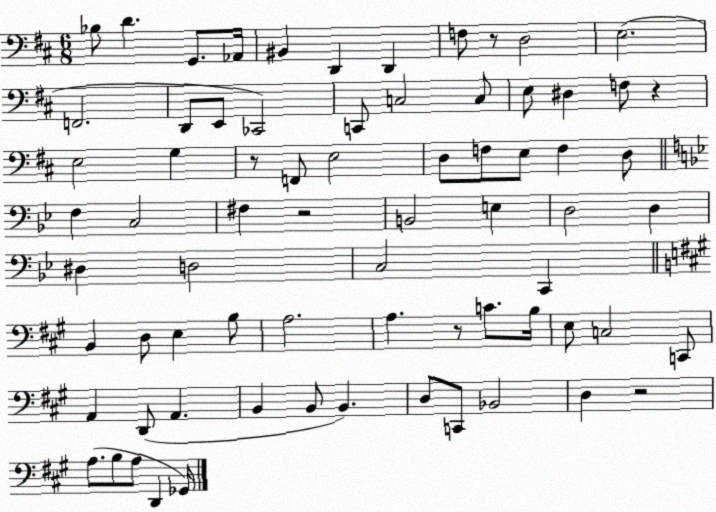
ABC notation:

X:1
T:
M:6/8
L:1/8
K:D clef=bass
_B, D3 G,,3/2 _A,,/2 | ^B,,2 D,,2 D,,2 | =F, z D,4 | (E,6 |
=F,,6 | D,, E,, _C,,4) | =C,, =C,4 =C, | E, ^D,2 =F, z2 |
E,4 G,2 | z =F,, E,4 | D, =F, E, =F,2 D, ||
K:Bb clef=bass
F,2 C,4 | ^F,2 z4 | =B,,4 =E,2 | D,4 D,2 |
^D,2 =D,4 | C,4 C,,2 ||
K:A clef=bass
B,,2 D, E,2 B, | A,6 | A,3 z =C3/2 B,/2 | E, =C,4 =C,, |
A,,2 (D,, A,,3 | B,,2 B,, B,,3) | D, =C,, _B,,4 | D,2 z4 |
(A,3/2 B, A, D,,2 _G,,/2) |]